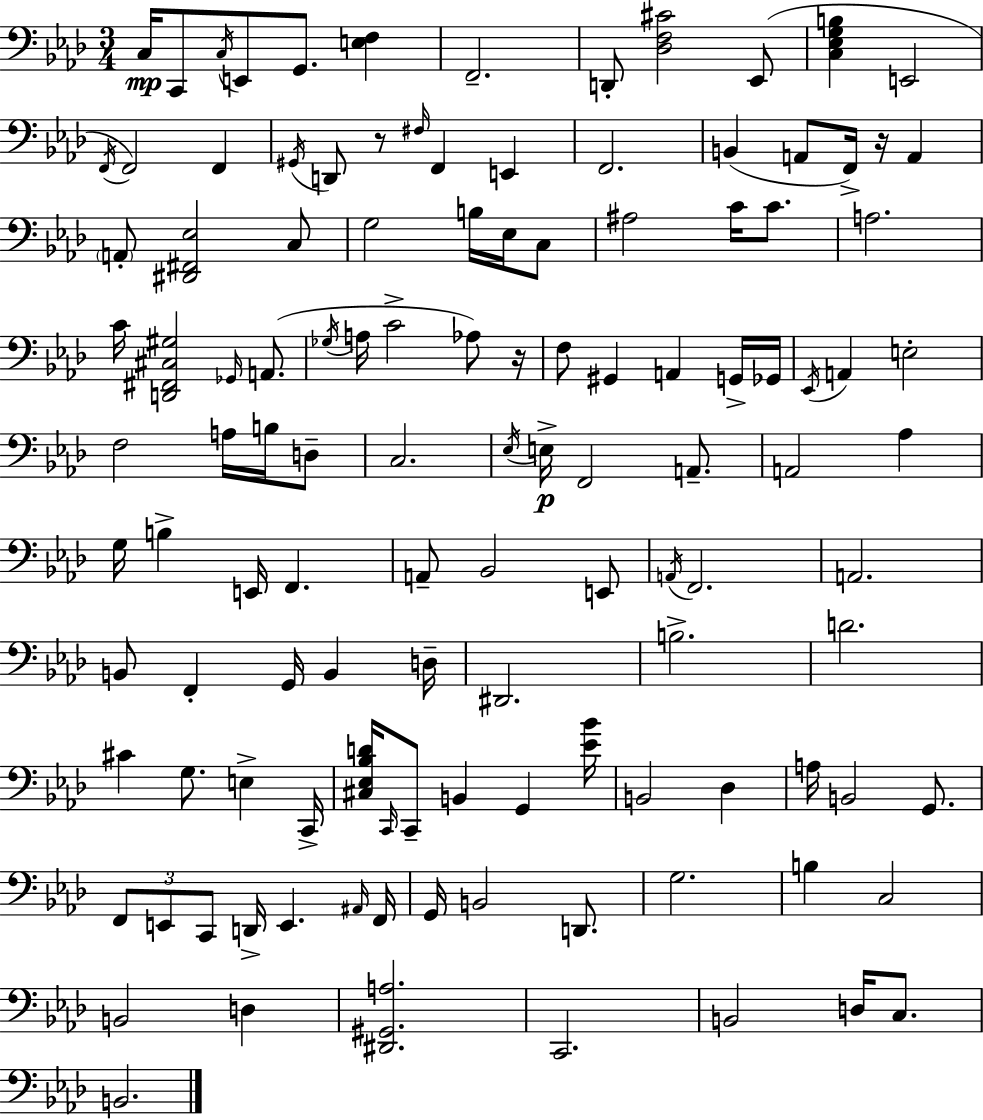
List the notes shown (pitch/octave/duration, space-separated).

C3/s C2/e {C3/s} E2/e G2/e. [E3,F3]/q F2/h. D2/e [Db3,F3,C#4]/h Eb2/e [C3,Eb3,G3,B3]/q E2/h {F2/s} F2/h F2/q {G#2/s} D2/e R/e {F#3/s} F2/q E2/q F2/h. B2/q A2/e F2/s R/s A2/q A2/e [D#2,F#2,Eb3]/h C3/e G3/h B3/s Eb3/s C3/e A#3/h C4/s C4/e. A3/h. C4/s [D2,F#2,C#3,G#3]/h {Gb2/s} A2/e. {Gb3/s} A3/s C4/h Ab3/e R/s F3/e G#2/q A2/q G2/s Gb2/s {Eb2/s} A2/q E3/h F3/h A3/s B3/s D3/e C3/h. {Eb3/s} E3/s F2/h A2/e. A2/h Ab3/q G3/s B3/q E2/s F2/q. A2/e Bb2/h E2/e {A2/s} F2/h. A2/h. B2/e F2/q G2/s B2/q D3/s D#2/h. B3/h. D4/h. C#4/q G3/e. E3/q C2/s [C#3,Eb3,Bb3,D4]/s {C2/s} C2/e B2/q G2/q [Eb4,Bb4]/s B2/h Db3/q A3/s B2/h G2/e. 3(F2/e E2/e C2/e) D2/s E2/q. {A#2/s} F2/s G2/s B2/h D2/e. G3/h. B3/q C3/h B2/h D3/q [D#2,G#2,A3]/h. C2/h. B2/h D3/s C3/e. B2/h.